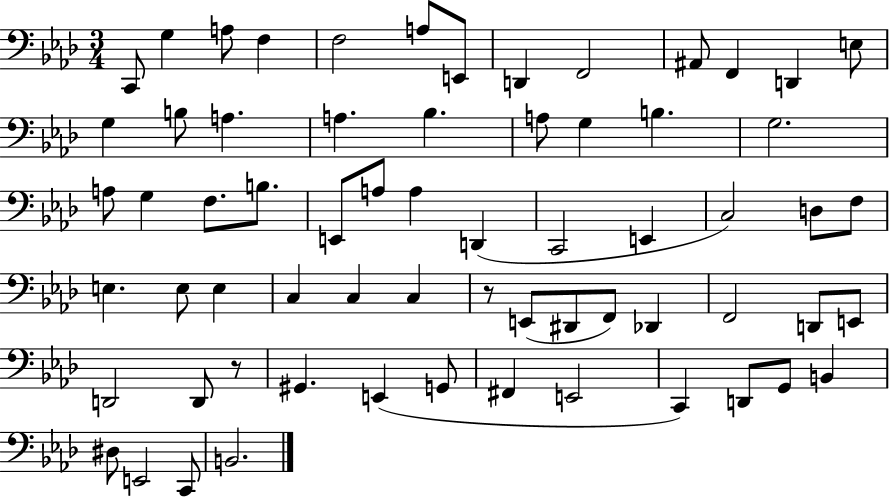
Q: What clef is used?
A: bass